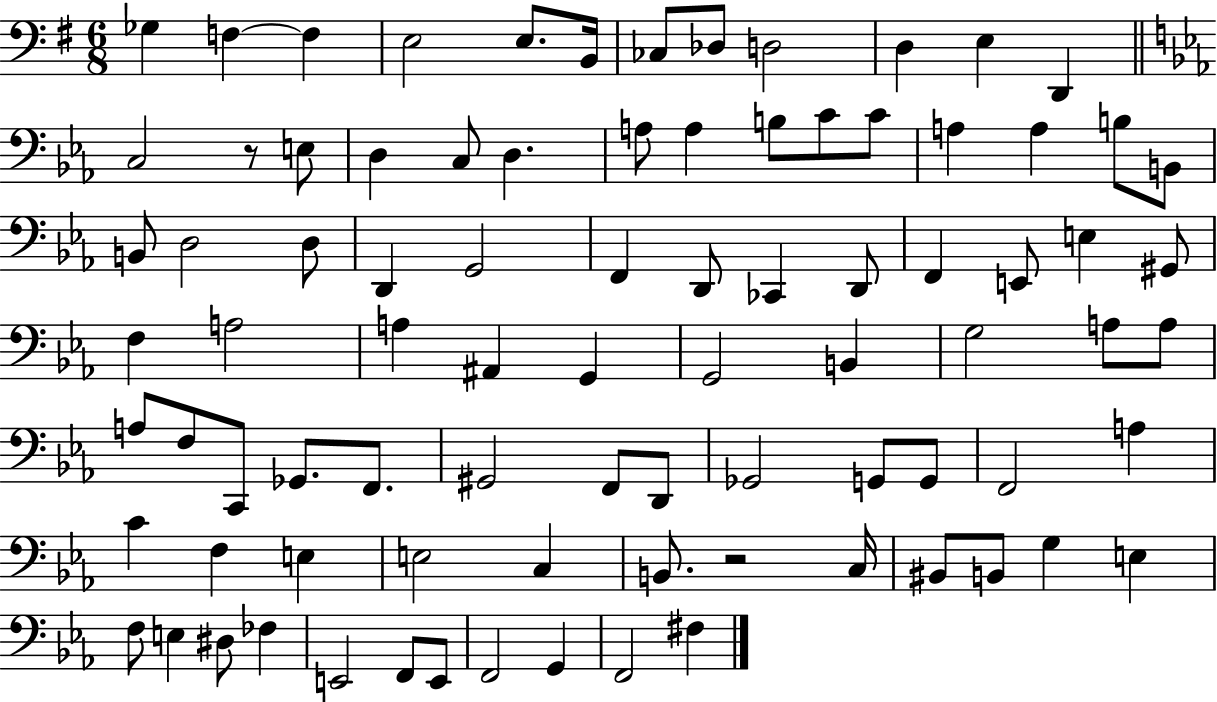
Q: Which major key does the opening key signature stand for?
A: G major